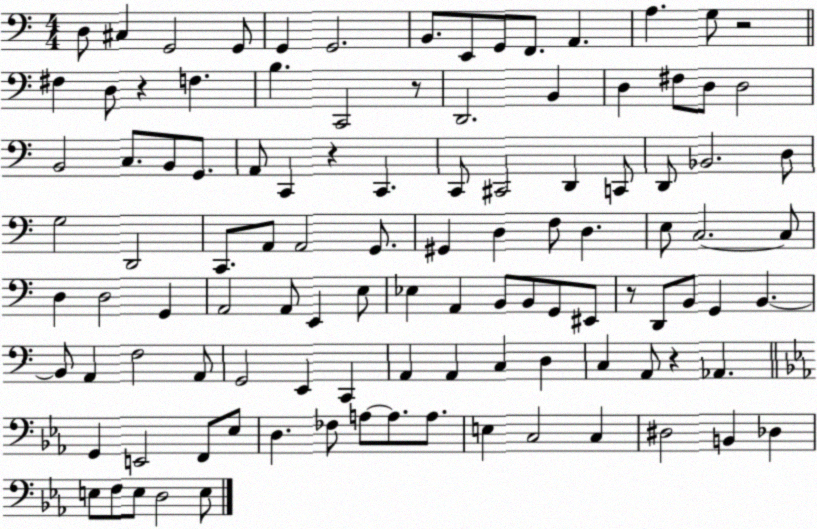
X:1
T:
M:4/4
L:1/8
K:C clef=bass
D, ^C,2 G,,4 G,, | G,,2 G,,6 | B,,3/2 E,, G,, F,,3/2 A,,3 | A,3 G, z4 ||
K:C clef=bass
^F,2 D, z2 =F,3 | B,3 C,,4 z | D,,6 B,,2 | D,2 ^F, D, D,4 |
B,,4 C,3/2 B,, G,,3/2 | A,, C,,2 z2 C,,3 | C,, ^C,,4 D,,2 =C,, | D,, _B,,6 D, |
G,4 D,,4 | C,,3/2 A,, A,,4 G,,3/2 | ^G,,2 D,2 F, D,3 | E, C,6- C, |
D,2 D,4 G,,2 | A,,4 A,, E,,2 E, | _E,2 A,,2 B,, B,, G,, ^E,, | z D,, B,, G,,2 B,,3- |
B,, A,,2 F,4 A,, | G,,4 E,,2 C,,2 | A,,2 A,,2 C,2 D,2 | C,2 A,, z2 _A,,3 ||
K:Eb clef=bass
G,,2 =E,,4 F,, _E, | D,3 _F, =A,- =A,3/2 =A,3/2 | =E,2 C,4 C,2 | ^D,4 =B,,2 _D,2 |
=E, F, =E, D,4 =E, |]